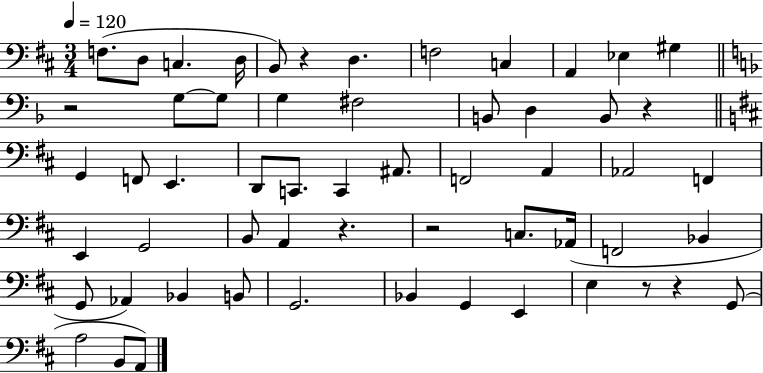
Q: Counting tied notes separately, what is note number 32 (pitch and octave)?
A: B2